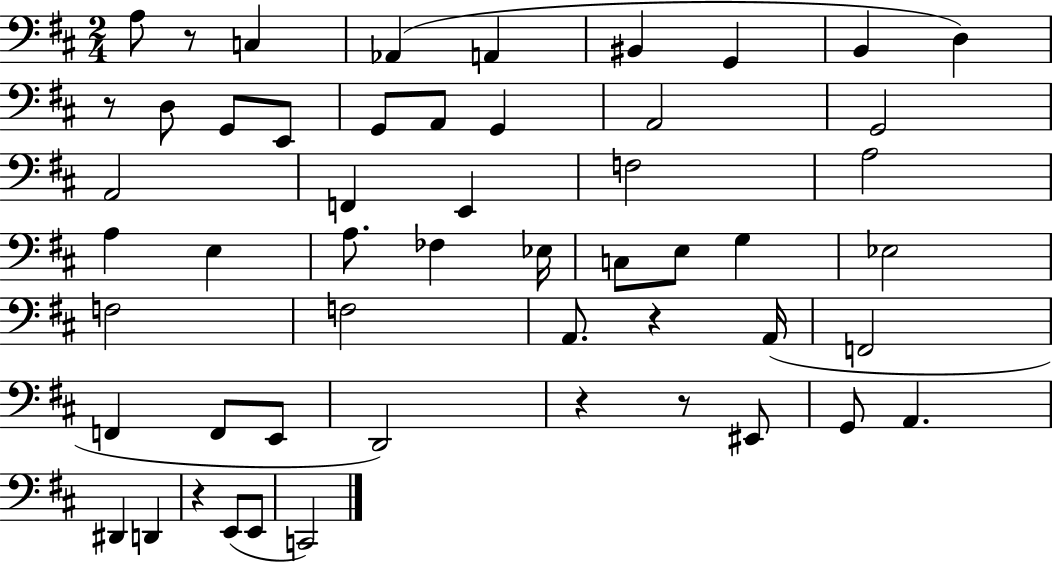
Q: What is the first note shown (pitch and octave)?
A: A3